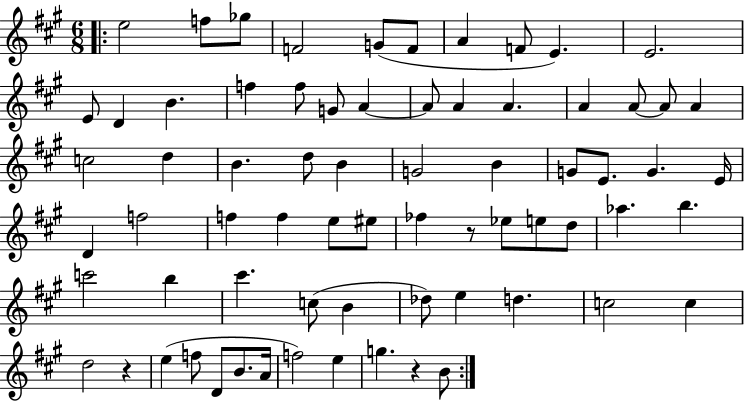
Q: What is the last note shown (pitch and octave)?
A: B4